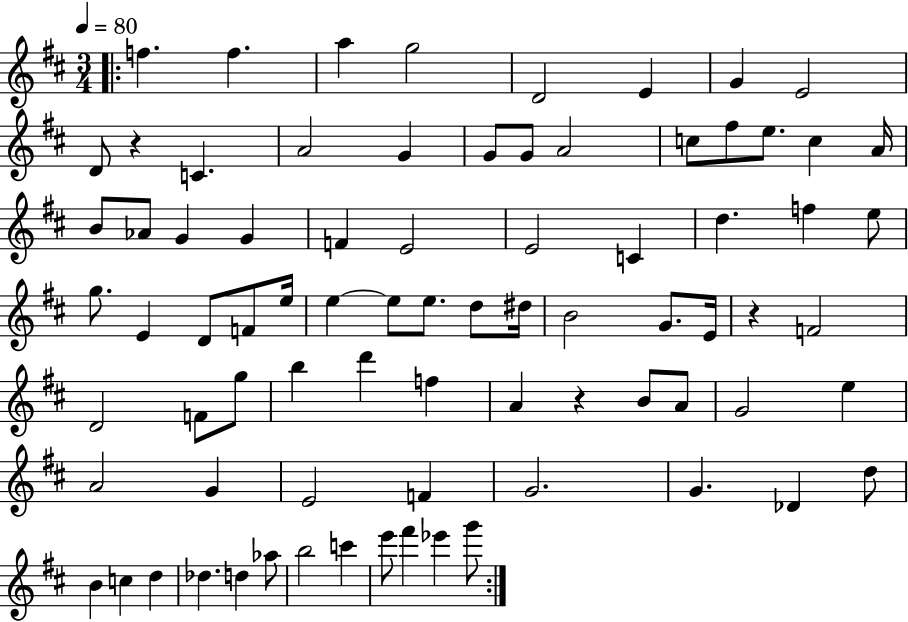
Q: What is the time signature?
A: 3/4